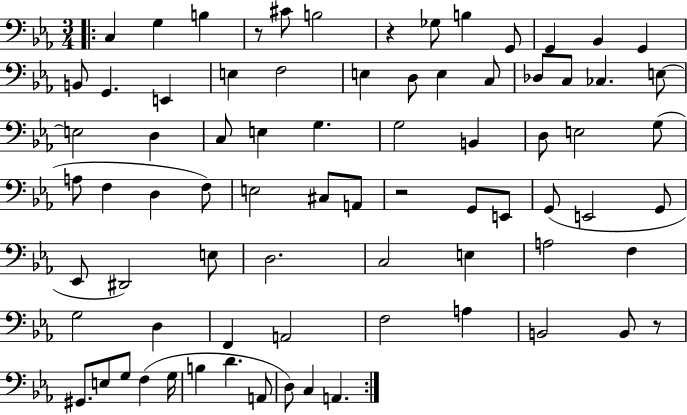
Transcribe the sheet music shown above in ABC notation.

X:1
T:
M:3/4
L:1/8
K:Eb clef=bass
|: C,2 G,2 =B,2 | z ^C =B,4 | z2 _G, =B,2 =G,, | G,,2 B,,2 G,,2 |
=B,, G,,3 =E,,2 | =E,2 F,4 | =E,2 D, =E,2 C, | _D, C, _C,3 =E,- |
=E,4 D,2 | C, =E,2 G,3 | G,4 =B,,2 | D, =E,4 (G, |
=A, F,2 D,2 F,) | =E,4 ^C, =A,, | z4 G,, =E,, | (G,, =E,,4 G,, |
E,, ^D,,4) =E, | D,6 | C,4 =E,2 | =A,4 F,2 |
G,4 D,2 | F,,2 =A,,4 | F,4 =A,2 | =B,,4 =B,, z |
^G,,3/2 =E, =G, (F,2 =G,/2 | =B,2 D3 =A,, | D,) C,2 =A,,3 :|